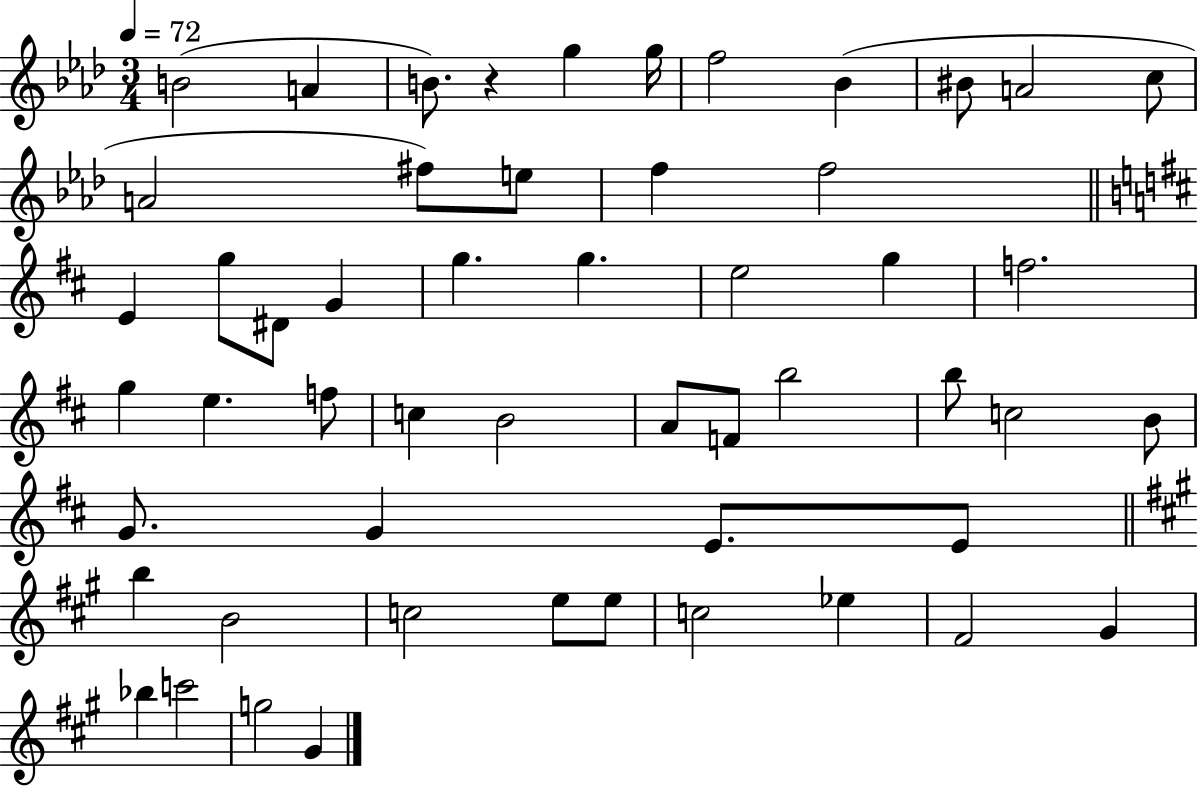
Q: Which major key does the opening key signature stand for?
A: Ab major